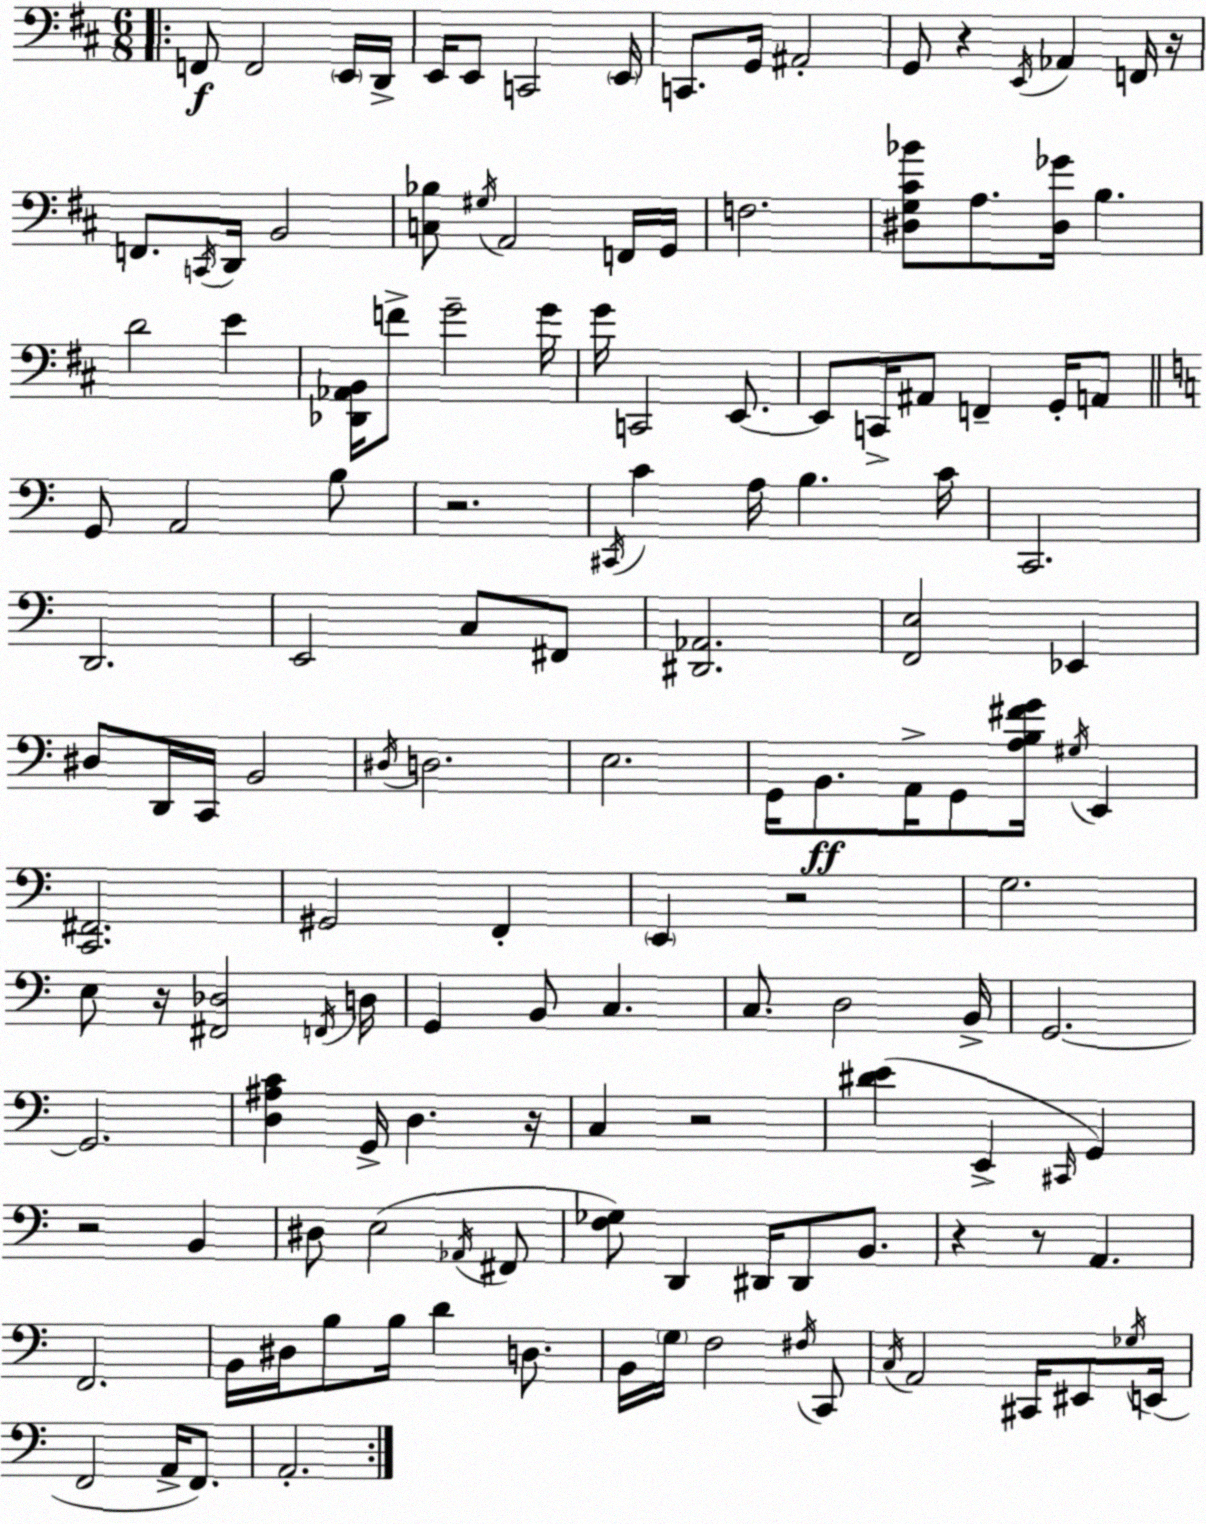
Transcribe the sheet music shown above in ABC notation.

X:1
T:
M:6/8
L:1/8
K:D clef=bass
|: !f!=F,, =F,,4 E,,/2 !accent!D,,/2 | E,,/2 E,, =C,,4 E,,/2 | =C,,3/2 G,,/2 .^A,,4 | G,, z2 {/E,,/2} _A,,2 =F,,/2 z/2 |
=F,,3/2 {/=C,,/2} D,,/2 B,,4 | [=C,_B,] {/^G,/2} A,,4 =F,,/2 =G,,/2 | =F,6 | [^D,G,C_B] A,3/2 [^D,_G]/2 =B,3 |
D4 E2 | [_D,,_A,,B,,]/2 !accent!=F !tenuto!G4 G/2 | G/2 =C,,4 E,,3/2- | E,, !accent!=C,,/2 ^A,, !tenuto!=F,,2 .G,,/2 =A,, ||
K:C clef=bass
G,, A,,4 B, | z6 | {/^C,,/2} =C2 A,/2 B,3 =C/2 | C,,6 |
D,,6 | E,,4 C, ^F,, | [^D,,_A,,]6 | [F,,E,]4 _E,,2 |
^D, =D,,/2 C,,/2 B,,4 | {/^D,/2} =D,6 | E,6 | G,,/2 !ff!B,,3/2 !accent!A,,/2 G,, [A,B,^FG]/2 {/^G,/2} E,,2 |
[C,,^F,,]6 | ^G,,4 .F,,2 | E,,2 z4 | G,6 |
E, z/2 [^F,,_D,]4 {/=F,,/2} =D,/2 | G,,2 B,, C,3 | C,3/2 D,4 !accent!B,,/2 | G,,6- |
G,,6 | [D,^A,C]2 !accent!G,,/2 D,3 z/2 | C,2 z4 | ([^DE]2 !accent!E,,2 {^C,,/2} G,,2) |
z4 B,,2 | ^D, (E,4 {/_A,,/2} ^F,, | [F,_G,]) D,,2 ^D,,/2 ^D,, B,,3/2 | z2 z A,,3 |
F,,6 | B,,/2 ^D,/2 B, B,/2 =D2 =D,3/2 | B,,/2 G,/2 F,4 {/^F,/2} C,, | {/C,/2} A,,4 ^C,,/2 ^E,, {/_G,/2} (=E,,/2 |
F,,4 !accent!A,,/2 F,,3/2) | .A,,6 :|